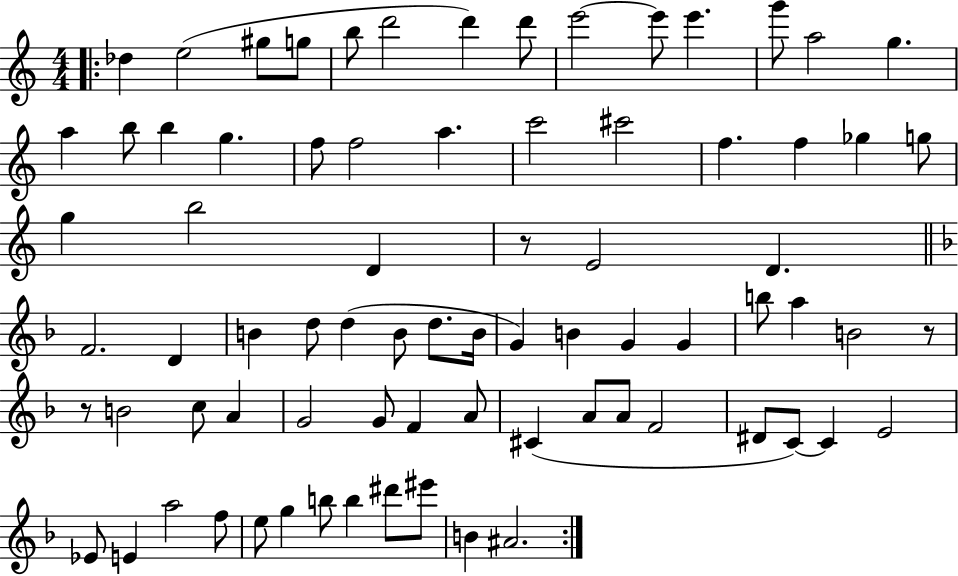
X:1
T:
M:4/4
L:1/8
K:C
|: _d2 (e4 ^g =g | b d'4 d'2) d' | e'4- e' e'3 | g' a4 g3 |
a2 b b2 g3 | f f4 a3 | c'4 ^c'4 | f3 f2 _g2 =g |
g2 b4 D2 | z E4 D3 ||
K:Dm
F6 D2 | =B2 d (d2 =B d3/2 =B/2 | G2) =B2 G2 G2 | =b a2 =B4 z |
z =B4 c A2 | G4 G F2 A | (^C2 A A F4 | ^D C-) C2 E4 |
_E =E2 a4 f | e g2 =b =b2 ^d' ^e' | =B2 ^A6 :|